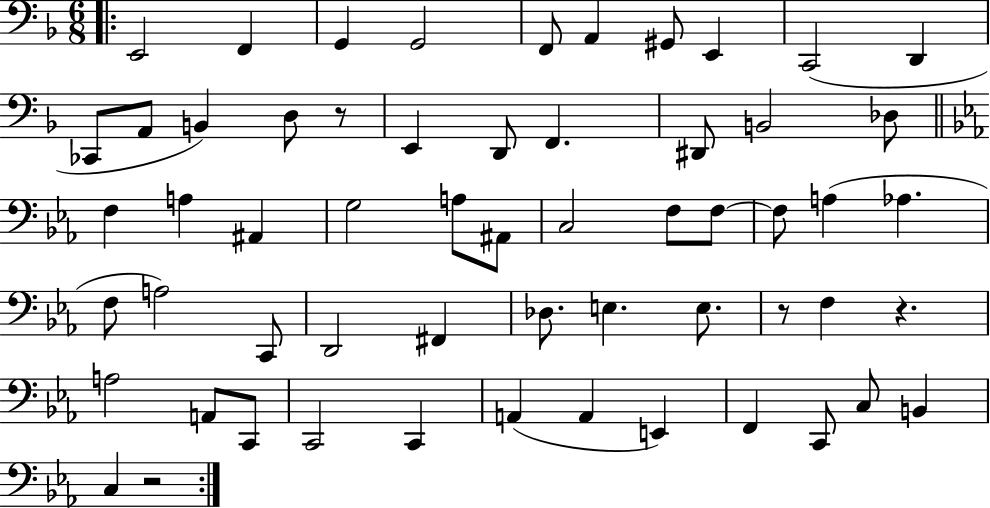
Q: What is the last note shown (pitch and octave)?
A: C3